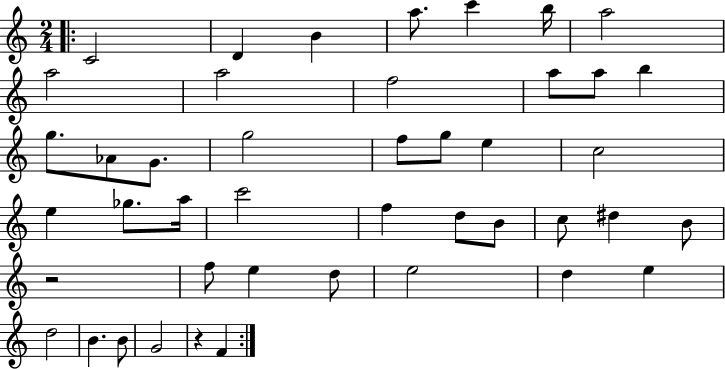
{
  \clef treble
  \numericTimeSignature
  \time 2/4
  \key c \major
  \repeat volta 2 { \bar ".|:" c'2 | d'4 b'4 | a''8. c'''4 b''16 | a''2 | \break a''2 | a''2 | f''2 | a''8 a''8 b''4 | \break g''8. aes'8 g'8. | g''2 | f''8 g''8 e''4 | c''2 | \break e''4 ges''8. a''16 | c'''2 | f''4 d''8 b'8 | c''8 dis''4 b'8 | \break r2 | f''8 e''4 d''8 | e''2 | d''4 e''4 | \break d''2 | b'4. b'8 | g'2 | r4 f'4 | \break }
}